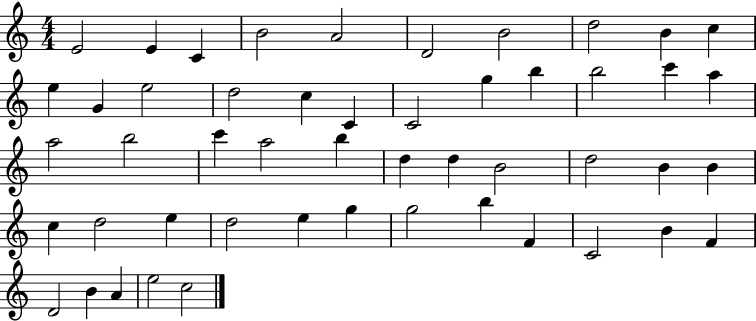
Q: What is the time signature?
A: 4/4